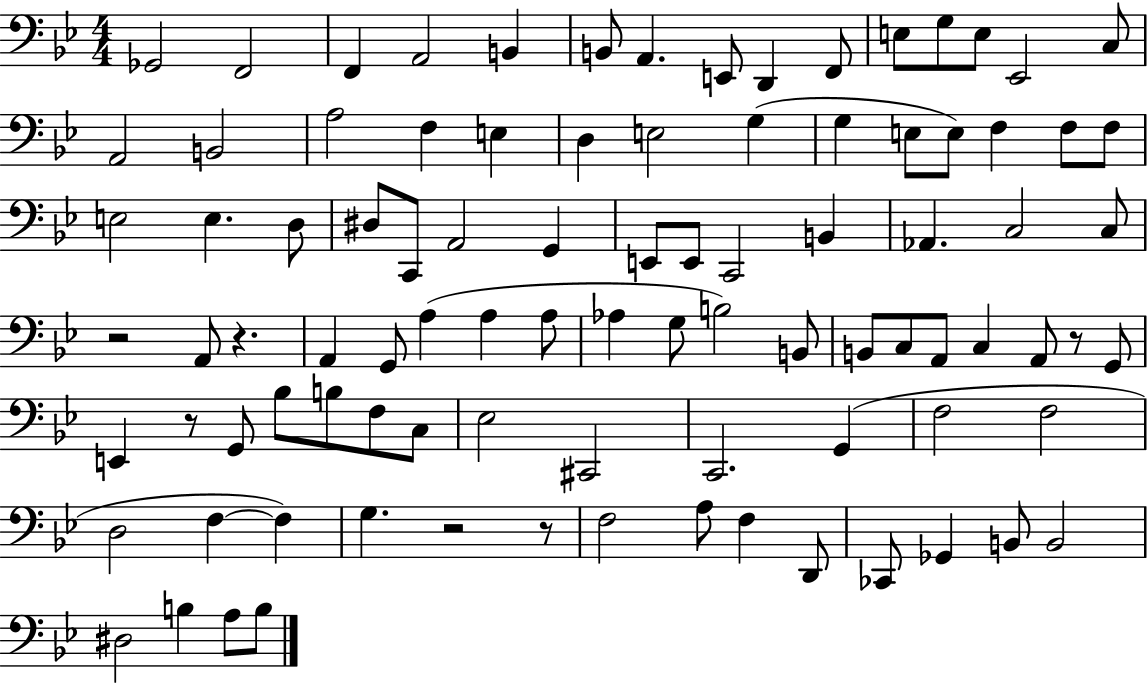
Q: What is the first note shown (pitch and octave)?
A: Gb2